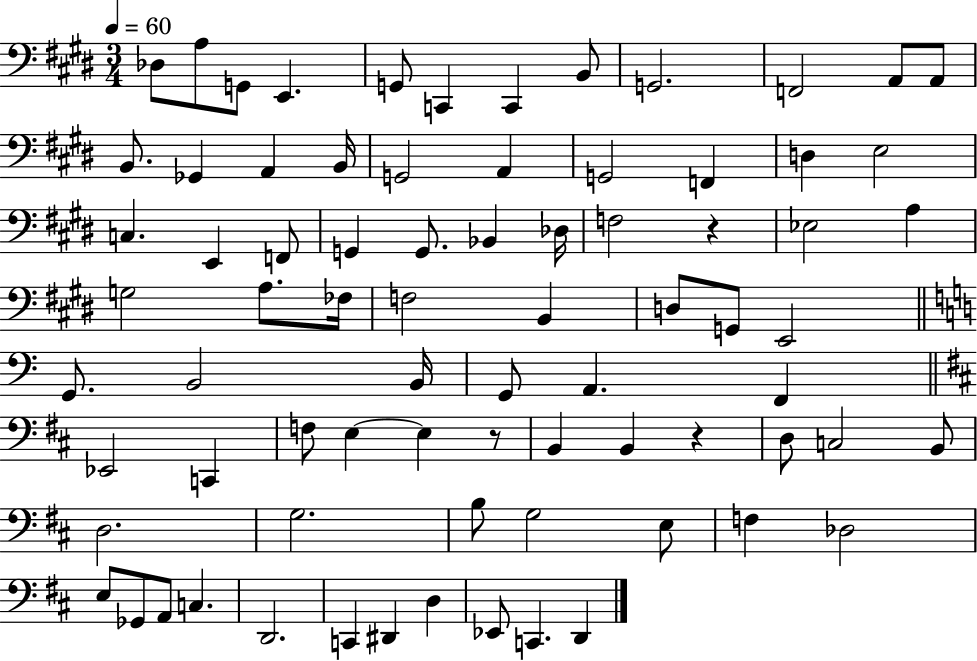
{
  \clef bass
  \numericTimeSignature
  \time 3/4
  \key e \major
  \tempo 4 = 60
  des8 a8 g,8 e,4. | g,8 c,4 c,4 b,8 | g,2. | f,2 a,8 a,8 | \break b,8. ges,4 a,4 b,16 | g,2 a,4 | g,2 f,4 | d4 e2 | \break c4. e,4 f,8 | g,4 g,8. bes,4 des16 | f2 r4 | ees2 a4 | \break g2 a8. fes16 | f2 b,4 | d8 g,8 e,2 | \bar "||" \break \key c \major g,8. b,2 b,16 | g,8 a,4. f,4 | \bar "||" \break \key b \minor ees,2 c,4 | f8 e4~ e4 r8 | b,4 b,4 r4 | d8 c2 b,8 | \break d2. | g2. | b8 g2 e8 | f4 des2 | \break e8 ges,8 a,8 c4. | d,2. | c,4 dis,4 d4 | ees,8 c,4. d,4 | \break \bar "|."
}